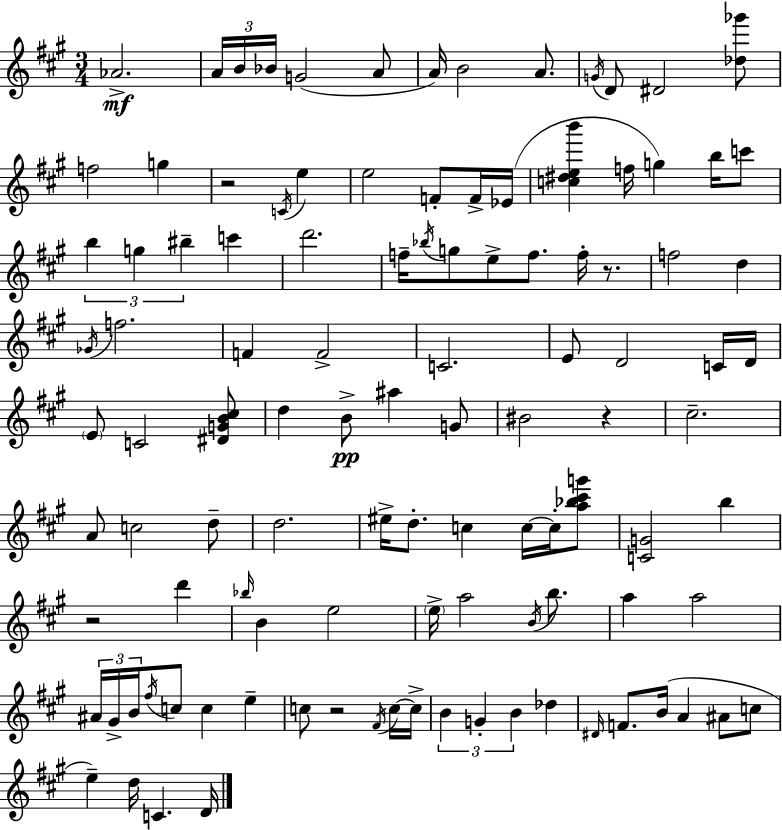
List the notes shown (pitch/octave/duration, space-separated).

Ab4/h. 3(A4/s B4/s Bb4/s) G4/h A4/e A4/s B4/h A4/e. {G4/s} D4/e D#4/h [Db5,Gb6]/e F5/h G5/q R/h {C4/s} E5/q E5/h F4/e F4/s Eb4/s [C5,D#5,E5,B6]/q F5/s G5/q B5/s C6/e 3(B5/q G5/q B#5/q) C6/q D6/h. F5/s {Bb5/s} G5/e E5/e F5/e. F5/s R/e. F5/h D5/q {Gb4/s} F5/h. F4/q F4/h C4/h. E4/e D4/h C4/s D4/s E4/e C4/h [D#4,G4,B4,C#5]/e D5/q B4/e A#5/q G4/e B#4/h R/q C#5/h. A4/e C5/h D5/e D5/h. E#5/s D5/e. C5/q C5/s C5/s [A5,Bb5,C#6,G6]/e [C4,G4]/h B5/q R/h D6/q {Bb5/s} B4/q E5/h E5/s A5/h {B4/s} B5/e. A5/q A5/h 3(A#4/s G#4/s B4/s) {F#5/s} C5/e C5/q E5/q C5/e R/h {F#4/s} C5/s C5/s 3(B4/q G4/q B4/q) Db5/q {D#4/s} F4/e. B4/s A4/q A#4/e C5/e E5/q D5/s C4/q. D4/s